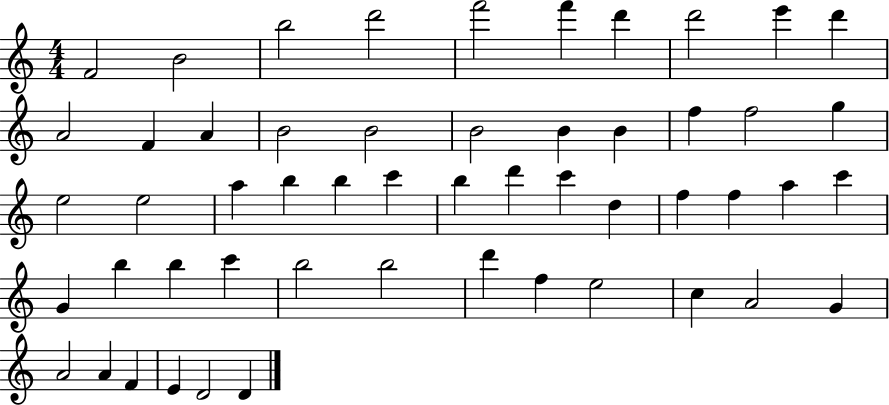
F4/h B4/h B5/h D6/h F6/h F6/q D6/q D6/h E6/q D6/q A4/h F4/q A4/q B4/h B4/h B4/h B4/q B4/q F5/q F5/h G5/q E5/h E5/h A5/q B5/q B5/q C6/q B5/q D6/q C6/q D5/q F5/q F5/q A5/q C6/q G4/q B5/q B5/q C6/q B5/h B5/h D6/q F5/q E5/h C5/q A4/h G4/q A4/h A4/q F4/q E4/q D4/h D4/q